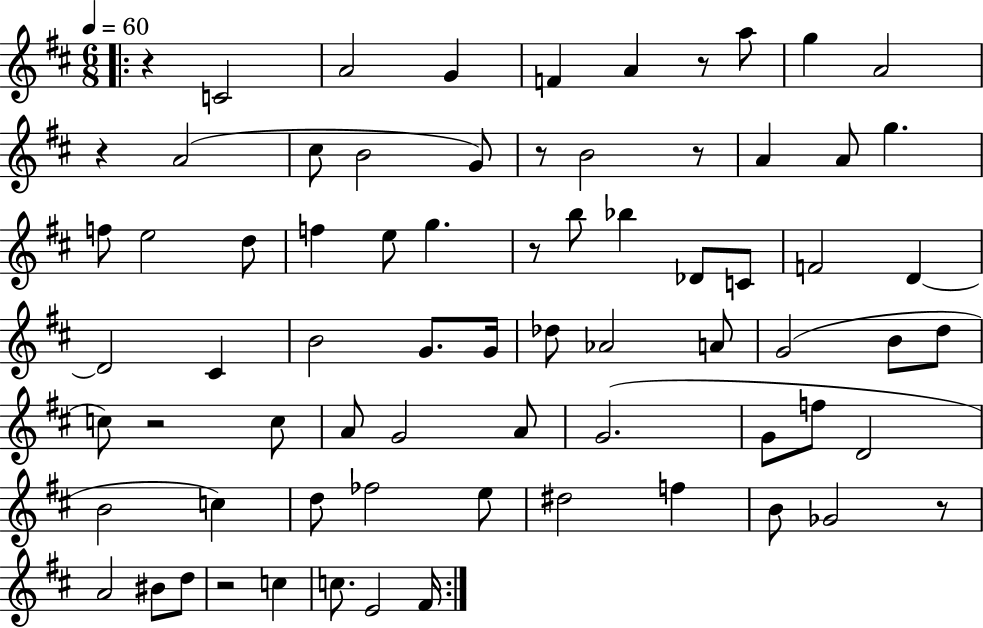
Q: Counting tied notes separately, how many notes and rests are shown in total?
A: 73